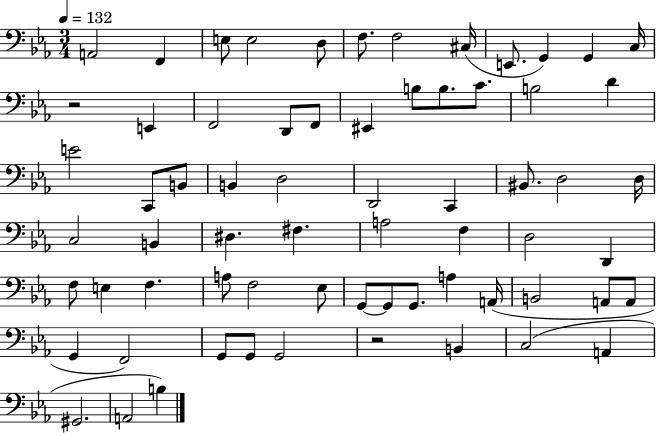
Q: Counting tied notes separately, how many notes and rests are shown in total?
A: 67